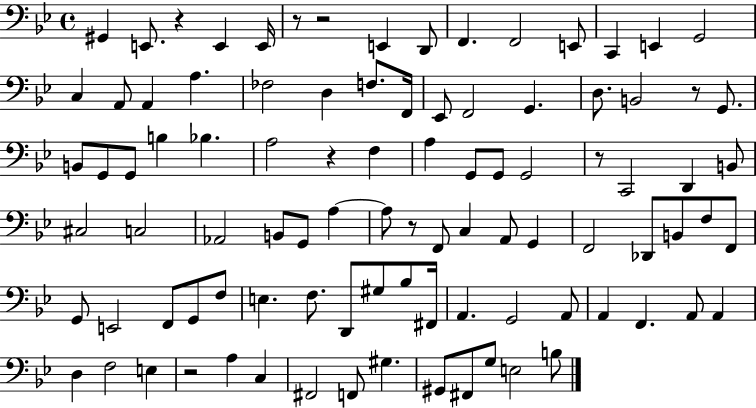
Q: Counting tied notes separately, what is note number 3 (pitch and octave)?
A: E2